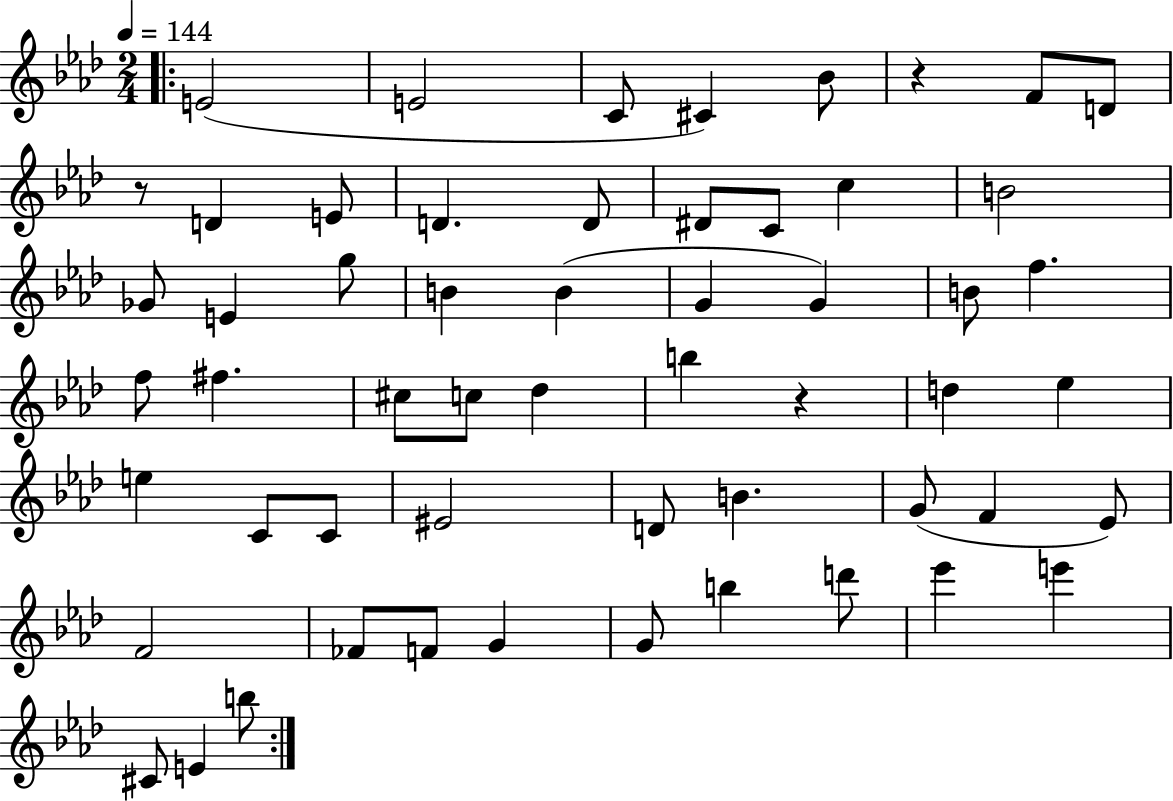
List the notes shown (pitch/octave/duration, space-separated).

E4/h E4/h C4/e C#4/q Bb4/e R/q F4/e D4/e R/e D4/q E4/e D4/q. D4/e D#4/e C4/e C5/q B4/h Gb4/e E4/q G5/e B4/q B4/q G4/q G4/q B4/e F5/q. F5/e F#5/q. C#5/e C5/e Db5/q B5/q R/q D5/q Eb5/q E5/q C4/e C4/e E#4/h D4/e B4/q. G4/e F4/q Eb4/e F4/h Fb4/e F4/e G4/q G4/e B5/q D6/e Eb6/q E6/q C#4/e E4/q B5/e